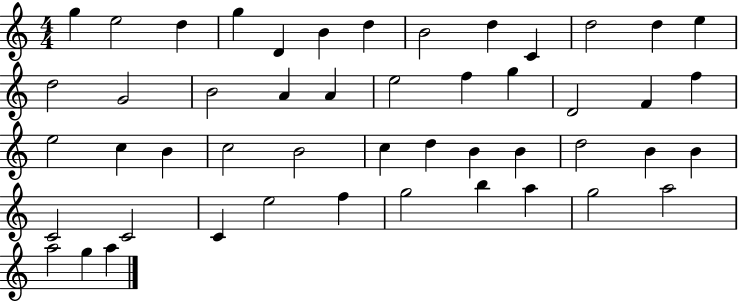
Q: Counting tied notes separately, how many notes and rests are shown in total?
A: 49